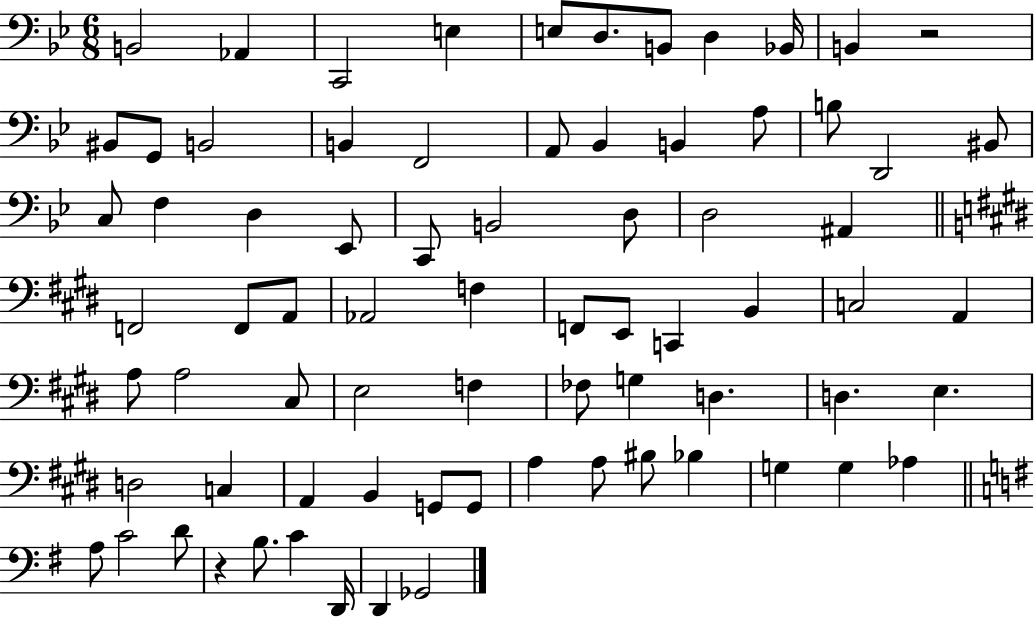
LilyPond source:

{
  \clef bass
  \numericTimeSignature
  \time 6/8
  \key bes \major
  b,2 aes,4 | c,2 e4 | e8 d8. b,8 d4 bes,16 | b,4 r2 | \break bis,8 g,8 b,2 | b,4 f,2 | a,8 bes,4 b,4 a8 | b8 d,2 bis,8 | \break c8 f4 d4 ees,8 | c,8 b,2 d8 | d2 ais,4 | \bar "||" \break \key e \major f,2 f,8 a,8 | aes,2 f4 | f,8 e,8 c,4 b,4 | c2 a,4 | \break a8 a2 cis8 | e2 f4 | fes8 g4 d4. | d4. e4. | \break d2 c4 | a,4 b,4 g,8 g,8 | a4 a8 bis8 bes4 | g4 g4 aes4 | \break \bar "||" \break \key g \major a8 c'2 d'8 | r4 b8. c'4 d,16 | d,4 ges,2 | \bar "|."
}